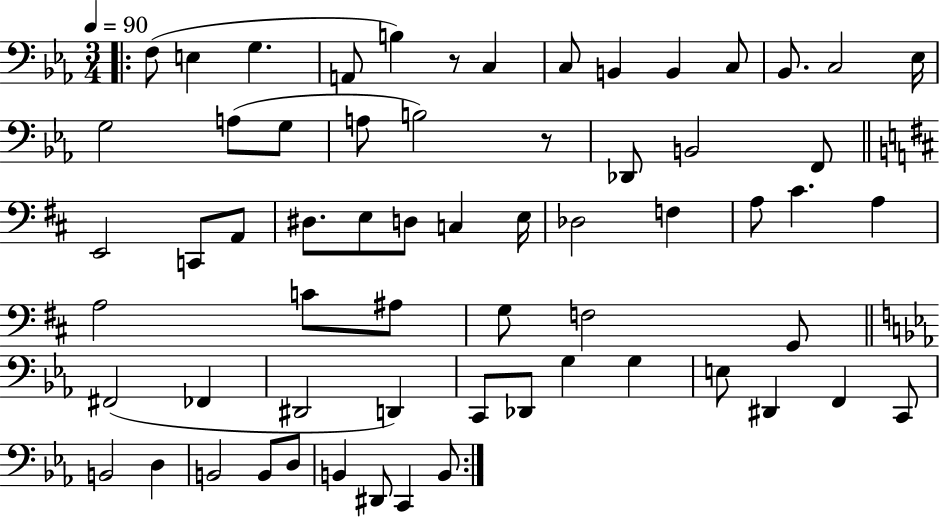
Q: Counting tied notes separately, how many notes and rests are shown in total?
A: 63